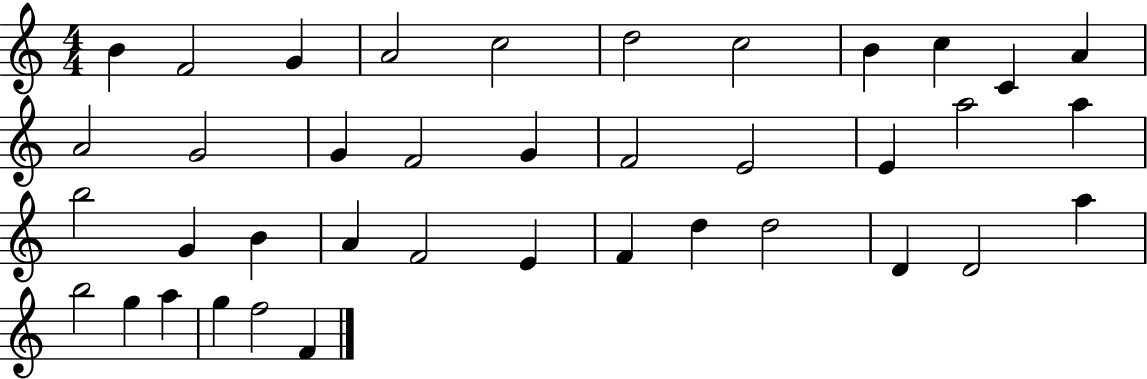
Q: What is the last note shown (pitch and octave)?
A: F4